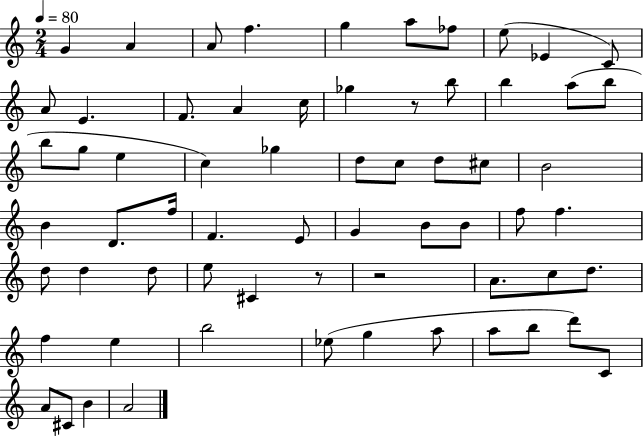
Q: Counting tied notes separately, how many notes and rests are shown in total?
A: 65